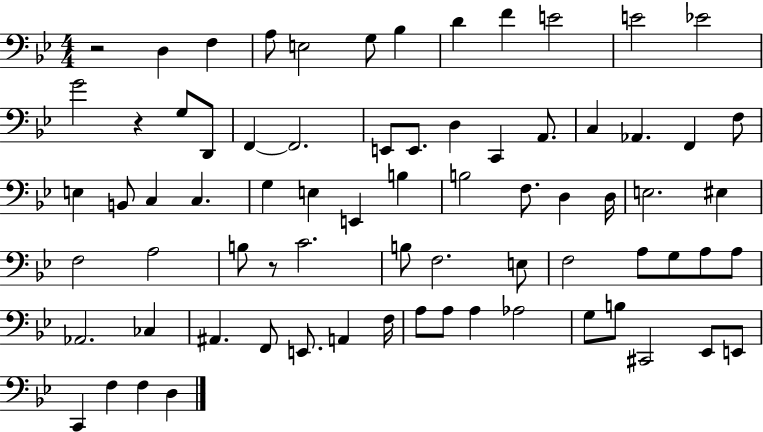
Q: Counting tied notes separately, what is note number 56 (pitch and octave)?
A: E2